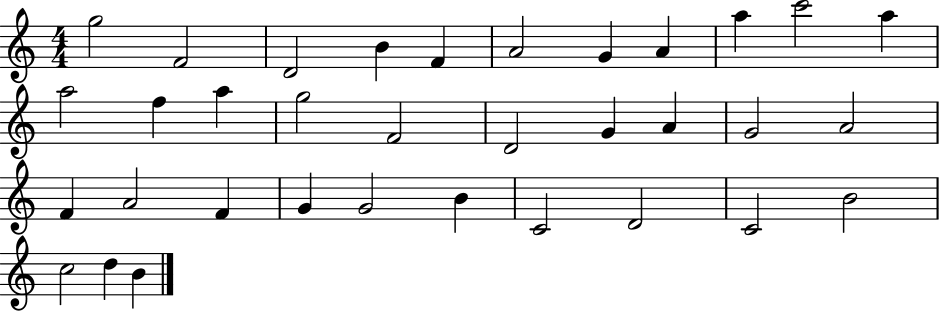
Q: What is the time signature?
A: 4/4